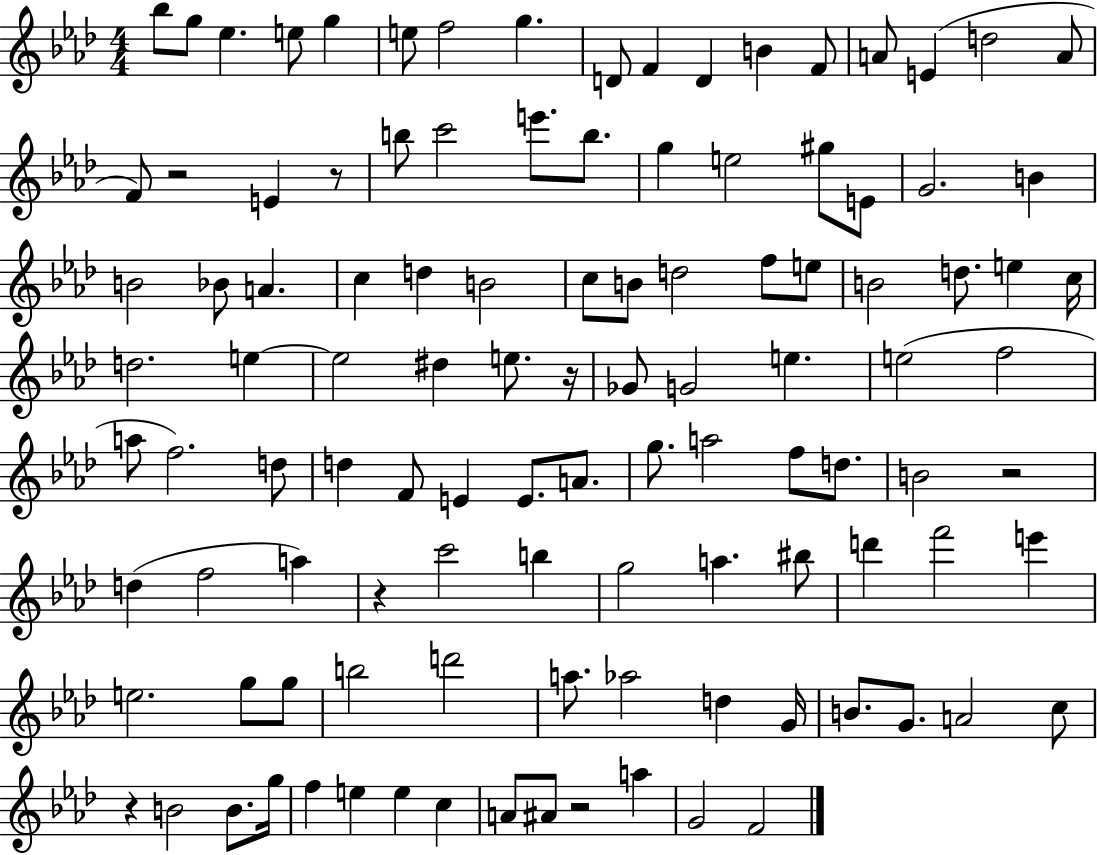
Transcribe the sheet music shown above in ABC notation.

X:1
T:
M:4/4
L:1/8
K:Ab
b g e3 =e g2 | =e f4 g3 | =D F2 =D2 =B2 F | =A (=E2 =d4 =A |
F) z4 =E2 z | =b c'4 =e'3/2 =b3/2 | g2 =e4 ^g =E | G6 =B2 |
=B4 _B =A3 | c2 =d2 =B4 | c =B =d4 f =e | =B4 =d3/2 =e2 c/2 |
=d6 =e2- | =e4 ^d2 =e3/2 z/2 | _G =G4 =e3 | (=e4 f4 |
=a f6) =d | =d2 F =E2 =E3/2 =A3/2 | g3/2 =a4 f =d3/2 | =B4 z4 |
(=d2 f4 =a2) | z2 c'4 =b2 | g4 =a3 ^b | =d'2 f'4 =e'2 |
=e6 g g | =b4 =d'4 | =a3/2 _a4 =d2 G/2 | =B3/2 G3/2 =A4 c |
z2 =B4 =B3/2 g/2 | f2 =e2 =e2 c2 | =A ^A z4 =a2 | G4 F4 |]